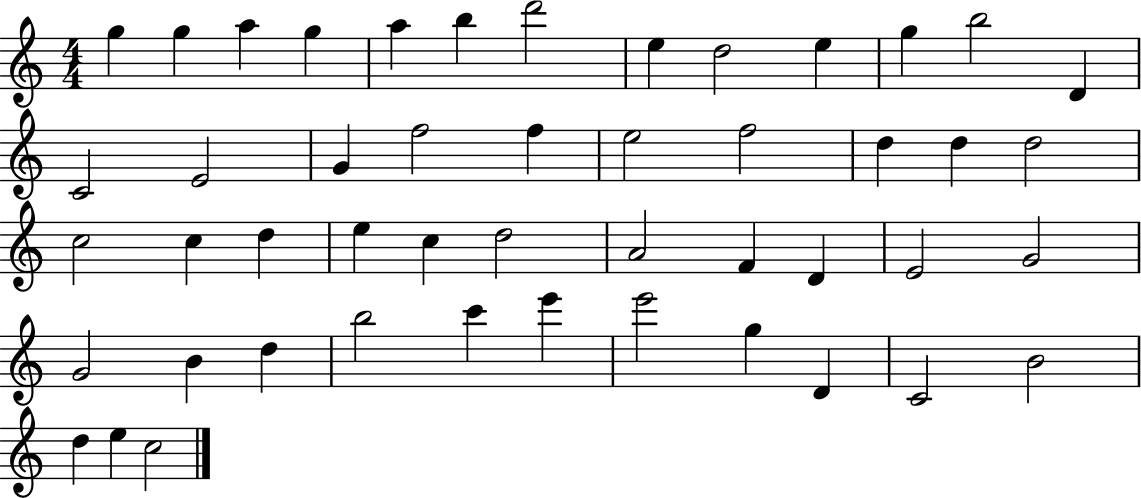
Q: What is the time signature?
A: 4/4